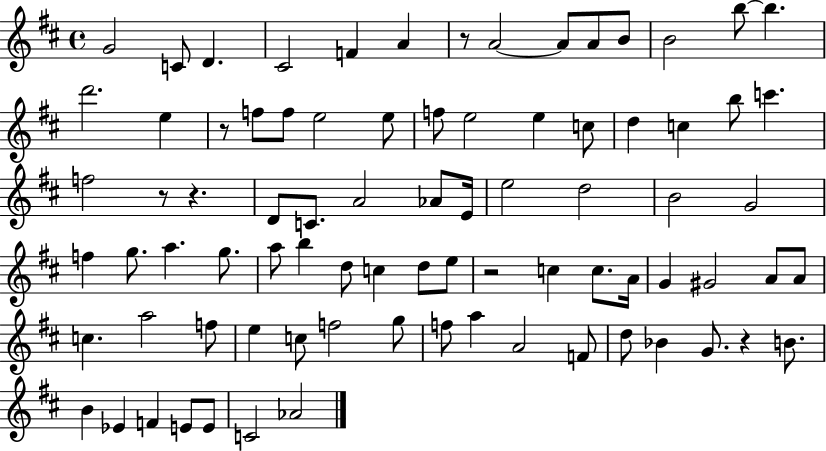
X:1
T:
M:C
L:1/8
K:D
G4 =C D3 | C4 =F2 A2 | z A4- A A B | B4 b- b3 |
d'6 e2 | z =f =f e4 e | =f e4 e2 =c | d2 =c2 b =c'3 |
=f4 z z3 | D =C3/2 A4 _A E/2 | e4 d4 | B4 G4 |
=f2 g3/2 a3 g3/2 | a b2 d =c2 d e | z4 =c2 =c3/2 A/2 | G2 ^G4 A A |
=c3 a4 =f | e2 =c =f4 g | =f a2 A4 =F | d _B2 G3/2 z2 =B3/2 |
B2 _E2 =F2 =E =E | =C4 _A4 |]